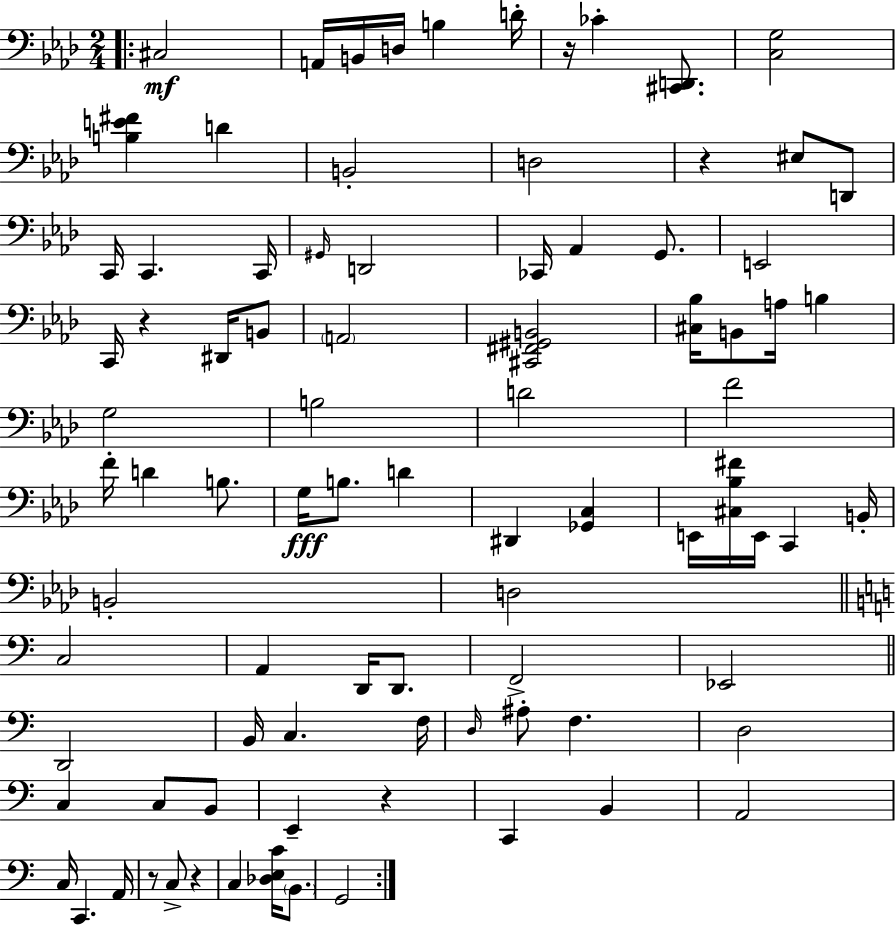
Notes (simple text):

C#3/h A2/s B2/s D3/s B3/q D4/s R/s Cb4/q [C#2,D2]/e. [C3,G3]/h [B3,E4,F#4]/q D4/q B2/h D3/h R/q E#3/e D2/e C2/s C2/q. C2/s {G#2/s} D2/h Cb2/s Ab2/q G2/e. E2/h C2/s R/q D#2/s B2/e A2/h [C#2,F#2,G#2,B2]/h [C#3,Bb3]/s B2/e A3/s B3/q G3/h B3/h D4/h F4/h F4/s D4/q B3/e. G3/s B3/e. D4/q D#2/q [Gb2,C3]/q E2/s [C#3,Bb3,F#4]/s E2/s C2/q B2/s B2/h D3/h C3/h A2/q D2/s D2/e. F2/h Eb2/h D2/h B2/s C3/q. F3/s {D3/s} A#3/e F3/q. D3/h C3/q C3/e B2/e E2/q R/q C2/q B2/q A2/h C3/s C2/q. A2/s R/e C3/e R/q C3/q [Db3,E3,C4]/s B2/e. G2/h